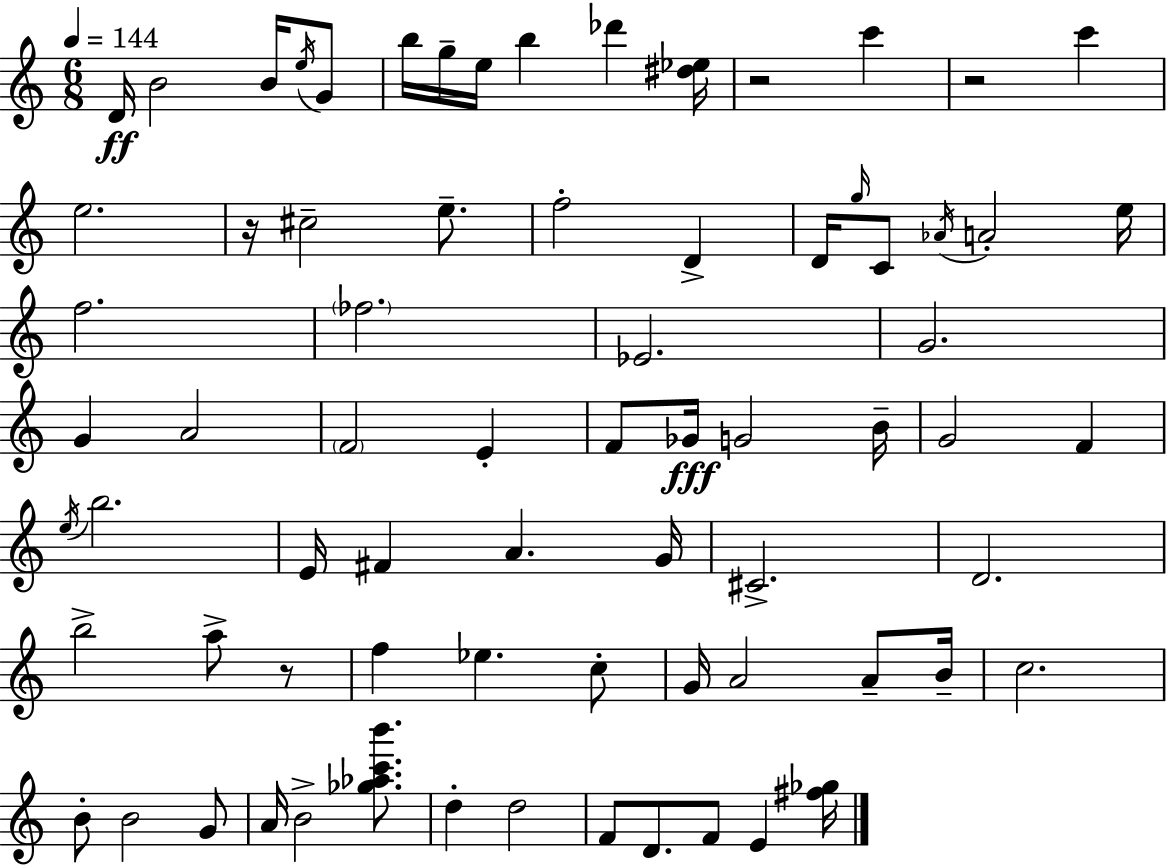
D4/s B4/h B4/s {E5/s} G4/e B5/s G5/s E5/s B5/q Db6/q [D#5,Eb5]/s R/h C6/q R/h C6/q E5/h. R/s C#5/h E5/e. F5/h D4/q D4/s {G5/s} C4/e {Ab4/s} A4/h E5/s F5/h. Fb5/h. Eb4/h. G4/h. G4/q A4/h F4/h E4/q F4/e Gb4/s G4/h B4/s G4/h F4/q {E5/s} B5/h. E4/s F#4/q A4/q. G4/s C#4/h. D4/h. B5/h A5/e R/e F5/q Eb5/q. C5/e G4/s A4/h A4/e B4/s C5/h. B4/e B4/h G4/e A4/s B4/h [Gb5,Ab5,C6,B6]/e. D5/q D5/h F4/e D4/e. F4/e E4/q [F#5,Gb5]/s